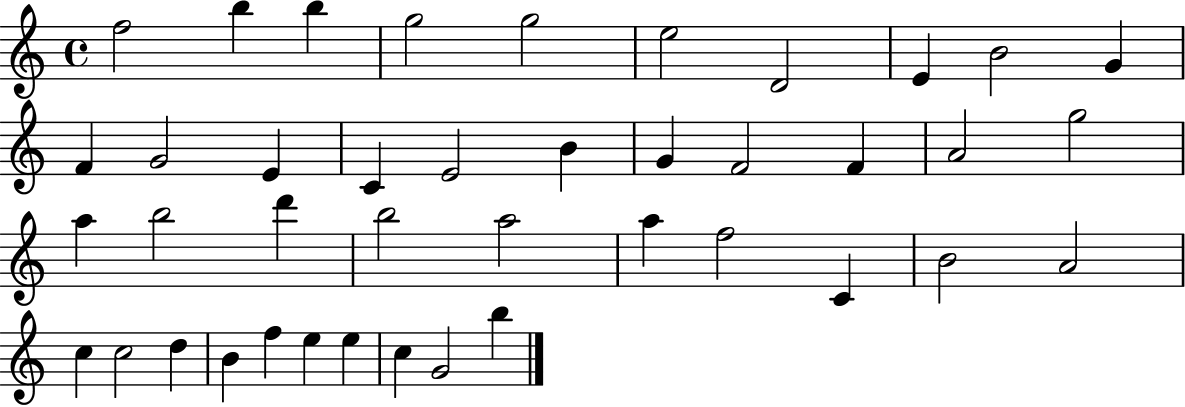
{
  \clef treble
  \time 4/4
  \defaultTimeSignature
  \key c \major
  f''2 b''4 b''4 | g''2 g''2 | e''2 d'2 | e'4 b'2 g'4 | \break f'4 g'2 e'4 | c'4 e'2 b'4 | g'4 f'2 f'4 | a'2 g''2 | \break a''4 b''2 d'''4 | b''2 a''2 | a''4 f''2 c'4 | b'2 a'2 | \break c''4 c''2 d''4 | b'4 f''4 e''4 e''4 | c''4 g'2 b''4 | \bar "|."
}